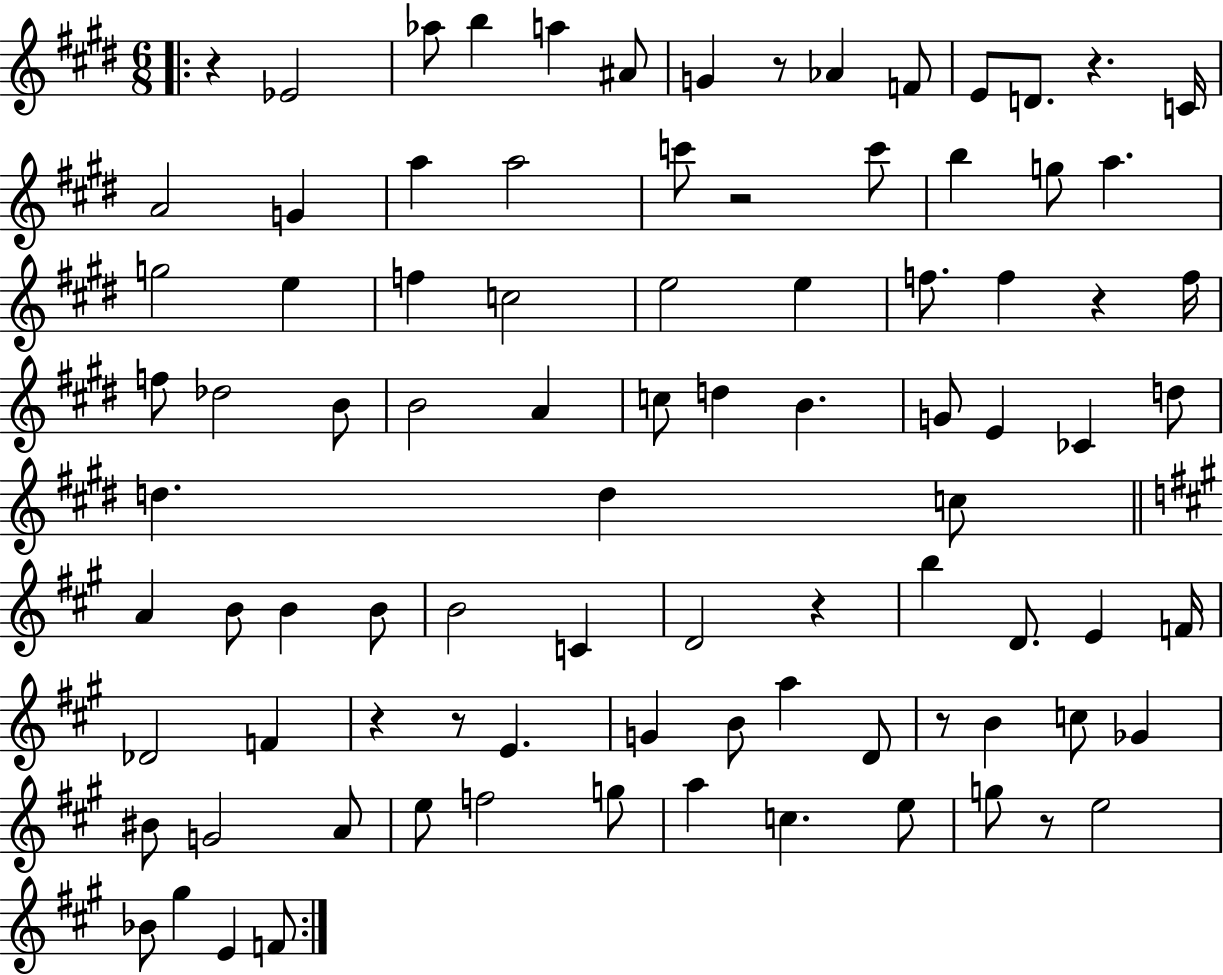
R/q Eb4/h Ab5/e B5/q A5/q A#4/e G4/q R/e Ab4/q F4/e E4/e D4/e. R/q. C4/s A4/h G4/q A5/q A5/h C6/e R/h C6/e B5/q G5/e A5/q. G5/h E5/q F5/q C5/h E5/h E5/q F5/e. F5/q R/q F5/s F5/e Db5/h B4/e B4/h A4/q C5/e D5/q B4/q. G4/e E4/q Cb4/q D5/e D5/q. D5/q C5/e A4/q B4/e B4/q B4/e B4/h C4/q D4/h R/q B5/q D4/e. E4/q F4/s Db4/h F4/q R/q R/e E4/q. G4/q B4/e A5/q D4/e R/e B4/q C5/e Gb4/q B#4/e G4/h A4/e E5/e F5/h G5/e A5/q C5/q. E5/e G5/e R/e E5/h Bb4/e G#5/q E4/q F4/e